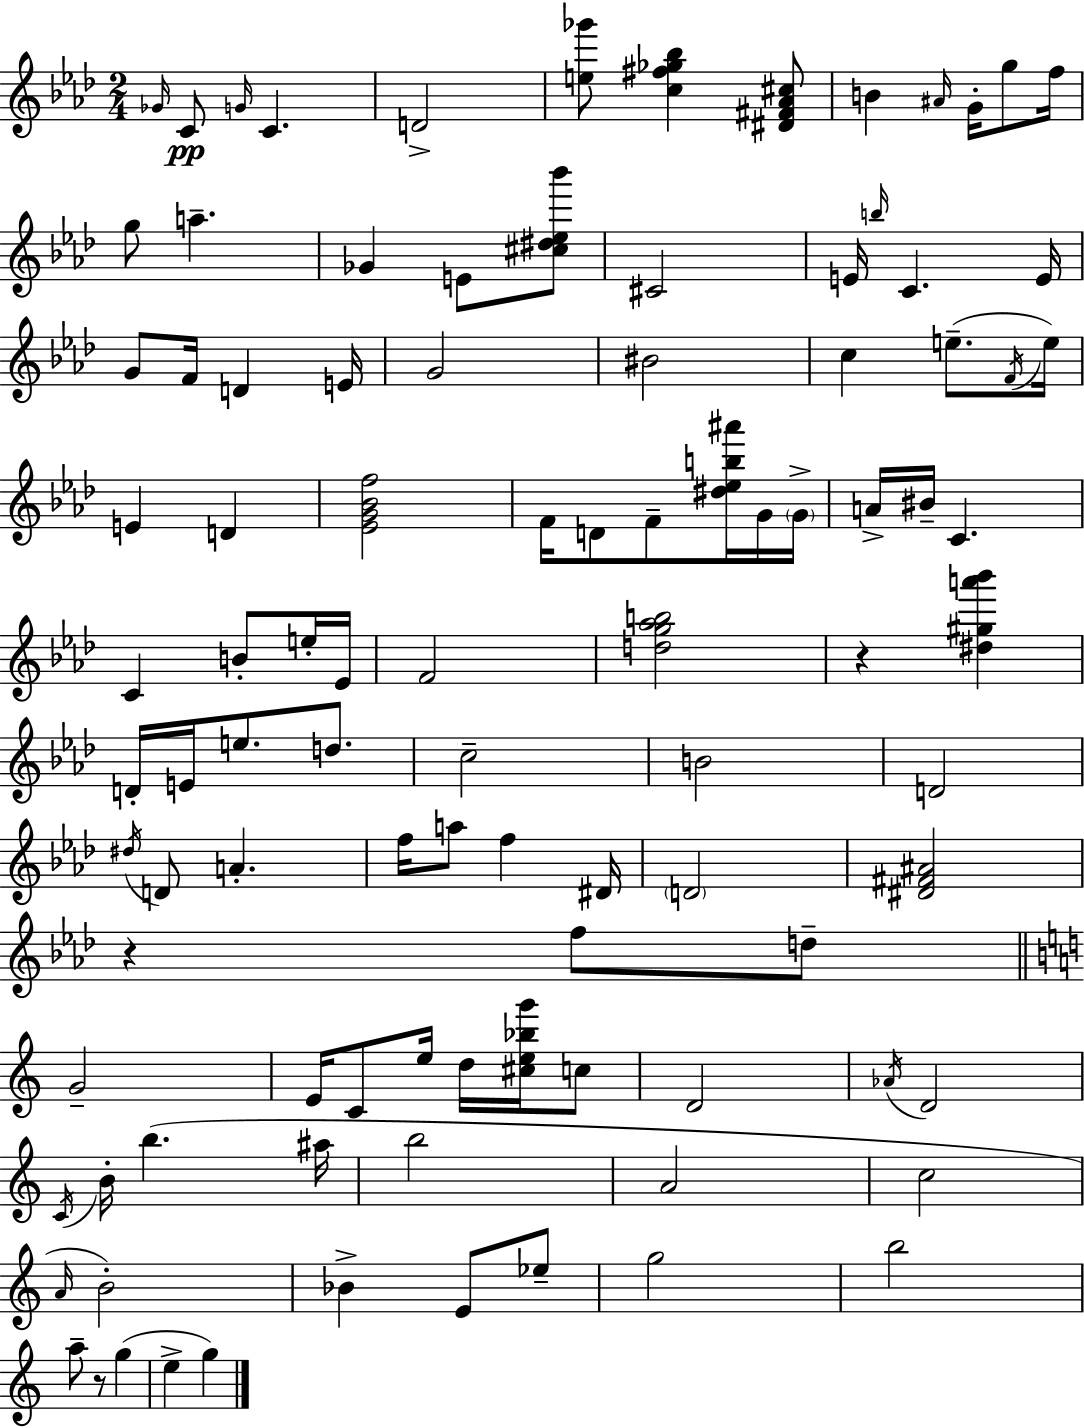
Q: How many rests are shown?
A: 3